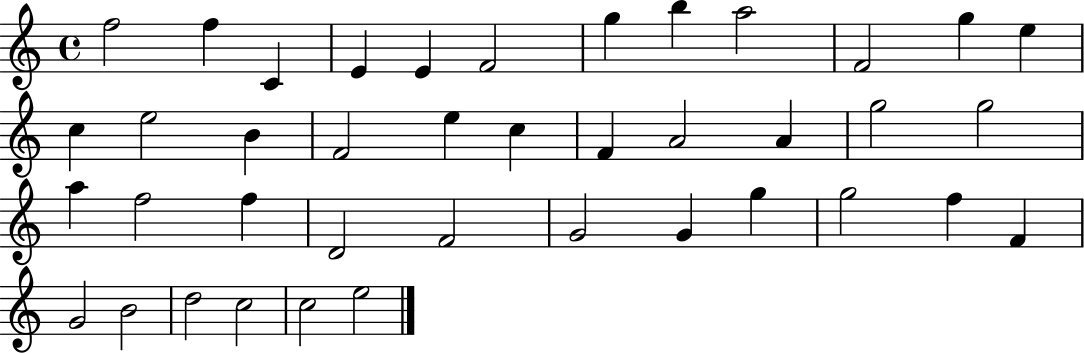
F5/h F5/q C4/q E4/q E4/q F4/h G5/q B5/q A5/h F4/h G5/q E5/q C5/q E5/h B4/q F4/h E5/q C5/q F4/q A4/h A4/q G5/h G5/h A5/q F5/h F5/q D4/h F4/h G4/h G4/q G5/q G5/h F5/q F4/q G4/h B4/h D5/h C5/h C5/h E5/h